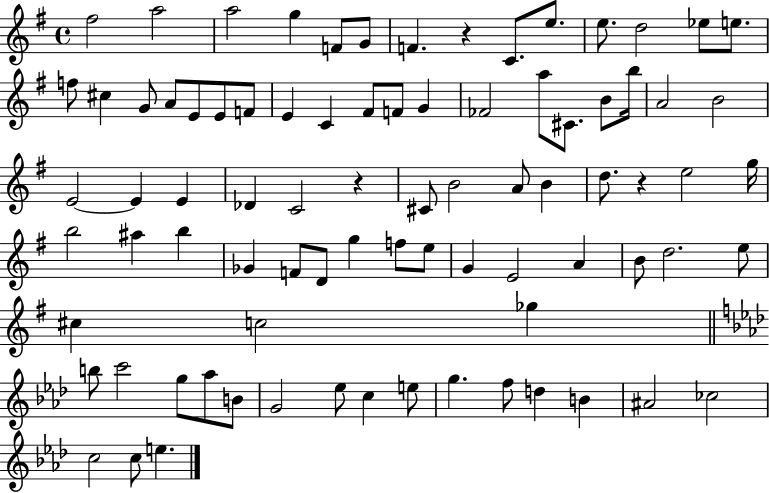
F#5/h A5/h A5/h G5/q F4/e G4/e F4/q. R/q C4/e. E5/e. E5/e. D5/h Eb5/e E5/e. F5/e C#5/q G4/e A4/e E4/e E4/e F4/e E4/q C4/q F#4/e F4/e G4/q Fb4/h A5/e C#4/e. B4/e B5/s A4/h B4/h E4/h E4/q E4/q Db4/q C4/h R/q C#4/e B4/h A4/e B4/q D5/e. R/q E5/h G5/s B5/h A#5/q B5/q Gb4/q F4/e D4/e G5/q F5/e E5/e G4/q E4/h A4/q B4/e D5/h. E5/e C#5/q C5/h Gb5/q B5/e C6/h G5/e Ab5/e B4/e G4/h Eb5/e C5/q E5/e G5/q. F5/e D5/q B4/q A#4/h Cb5/h C5/h C5/e E5/q.